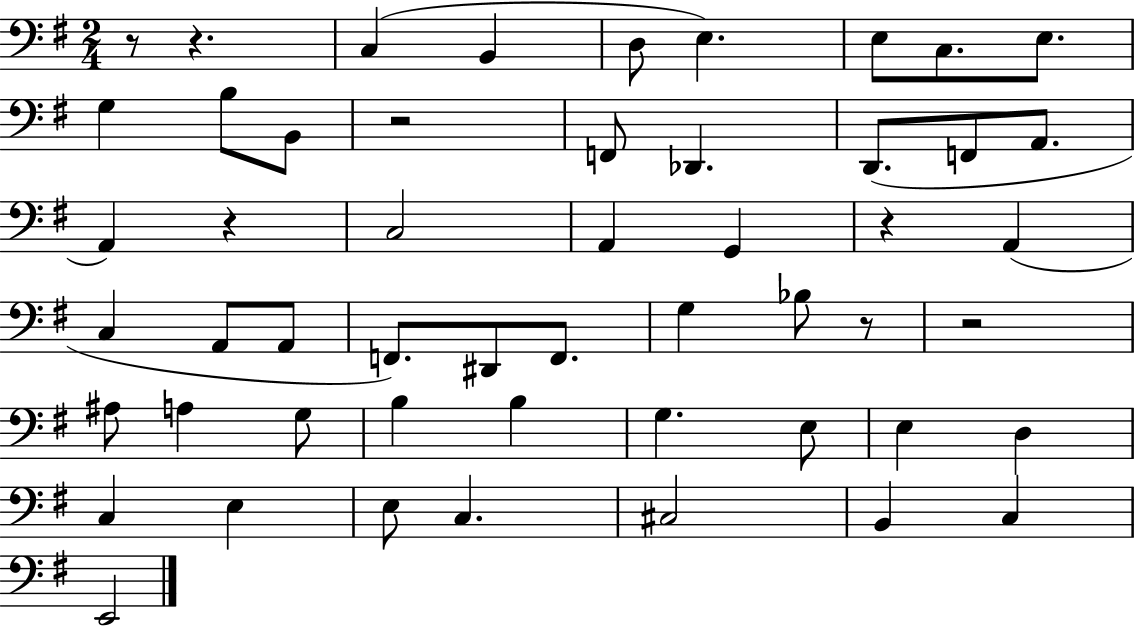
R/e R/q. C3/q B2/q D3/e E3/q. E3/e C3/e. E3/e. G3/q B3/e B2/e R/h F2/e Db2/q. D2/e. F2/e A2/e. A2/q R/q C3/h A2/q G2/q R/q A2/q C3/q A2/e A2/e F2/e. D#2/e F2/e. G3/q Bb3/e R/e R/h A#3/e A3/q G3/e B3/q B3/q G3/q. E3/e E3/q D3/q C3/q E3/q E3/e C3/q. C#3/h B2/q C3/q E2/h